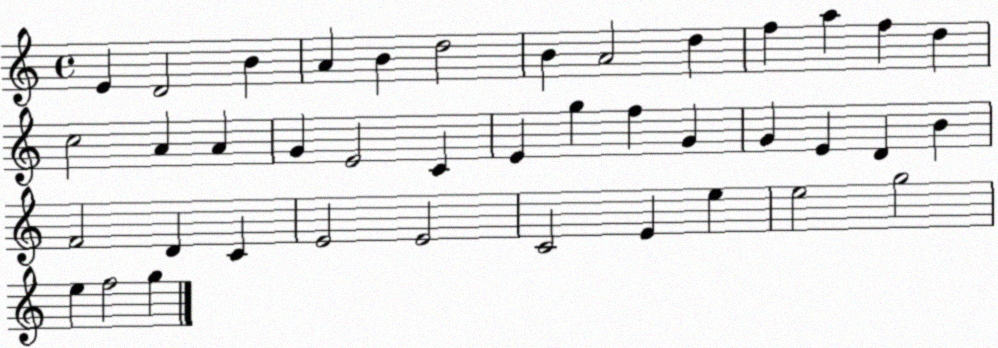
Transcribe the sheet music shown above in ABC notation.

X:1
T:
M:C
L:1/8
K:C
E2 D4 B2 | A2 B2 d4 | B2 A4 d2 | f2 a2 f2 d2 |
c4 A2 A2 | G2 E4 C2 | E2 g2 f2 G2 | G2 E2 D2 B2 |
F4 D2 C2 | E4 E4 | C4 E2 e2 | e4 g4 |
e2 f4 g2 |]